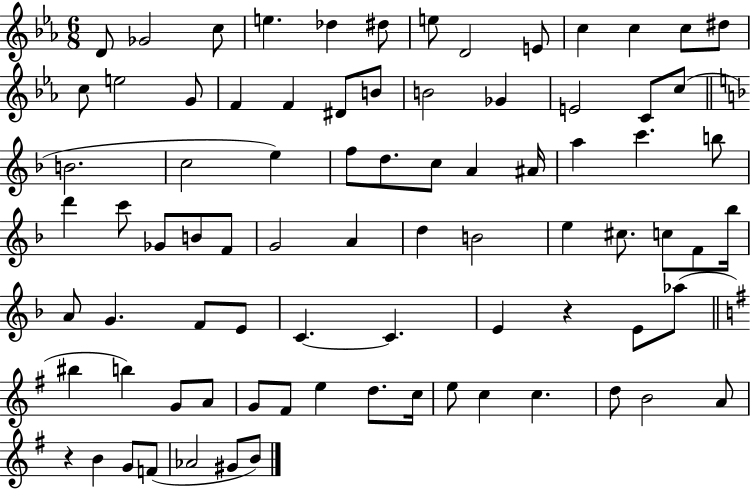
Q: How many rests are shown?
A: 2